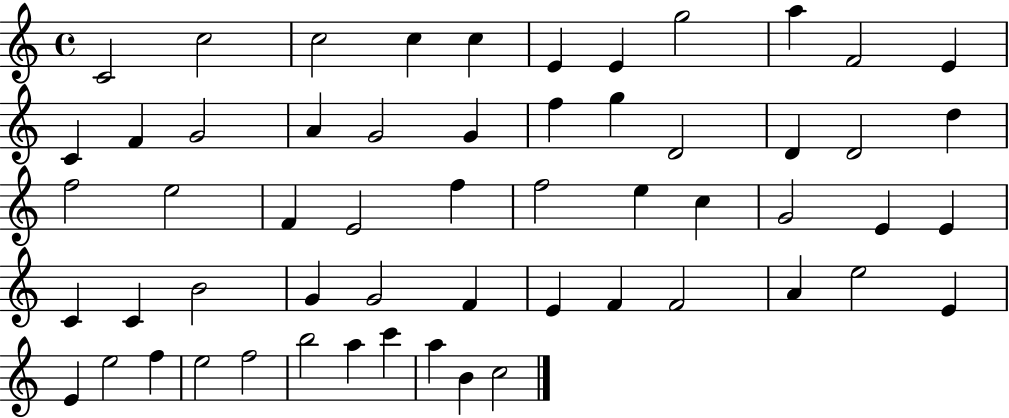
{
  \clef treble
  \time 4/4
  \defaultTimeSignature
  \key c \major
  c'2 c''2 | c''2 c''4 c''4 | e'4 e'4 g''2 | a''4 f'2 e'4 | \break c'4 f'4 g'2 | a'4 g'2 g'4 | f''4 g''4 d'2 | d'4 d'2 d''4 | \break f''2 e''2 | f'4 e'2 f''4 | f''2 e''4 c''4 | g'2 e'4 e'4 | \break c'4 c'4 b'2 | g'4 g'2 f'4 | e'4 f'4 f'2 | a'4 e''2 e'4 | \break e'4 e''2 f''4 | e''2 f''2 | b''2 a''4 c'''4 | a''4 b'4 c''2 | \break \bar "|."
}